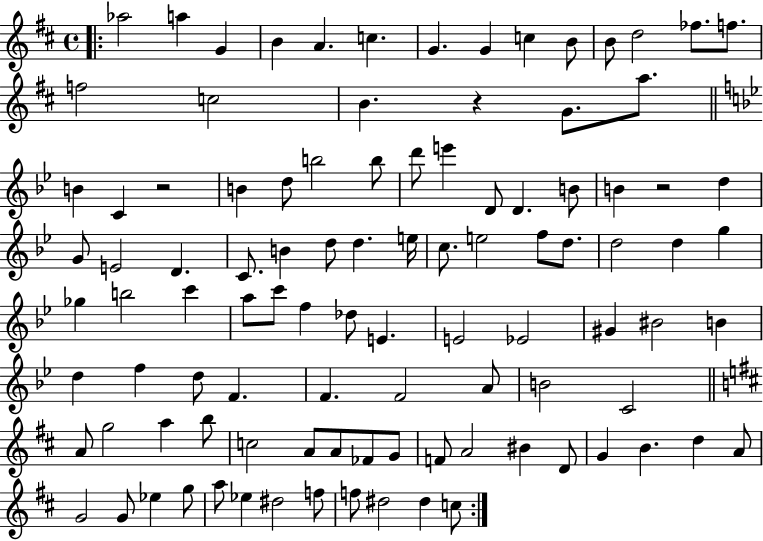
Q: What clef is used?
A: treble